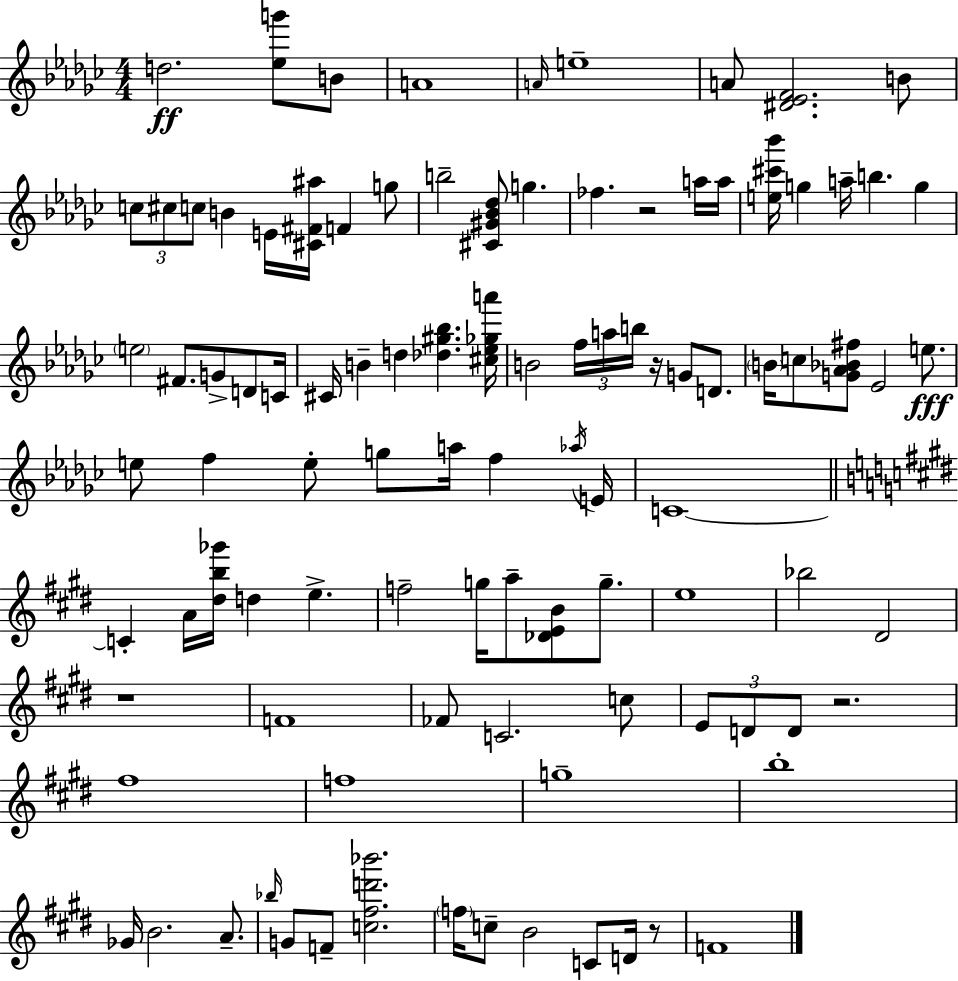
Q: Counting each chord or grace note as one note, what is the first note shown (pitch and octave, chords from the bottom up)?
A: D5